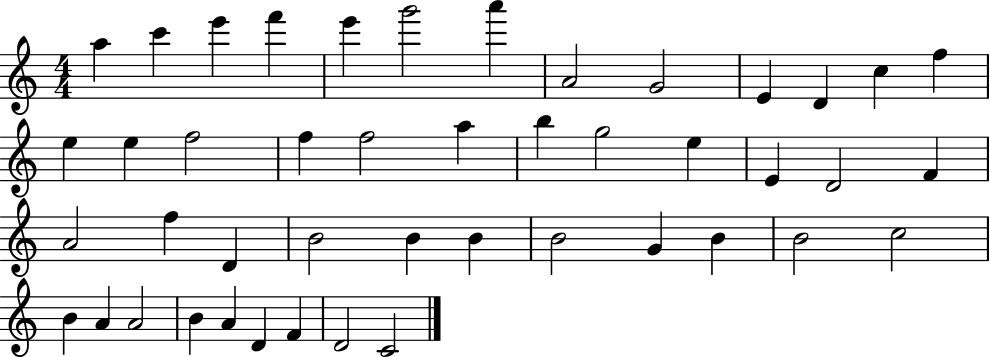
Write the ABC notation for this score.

X:1
T:
M:4/4
L:1/8
K:C
a2 c'2 e'2 f'2 | e'2 g'4 a'2 | A4 G4 | E2 D2 c2 f2 |
e2 e2 f4 | f2 f4 a2 | b2 g4 e2 | E2 D4 F2 |
A4 f2 D2 | B4 B2 B2 | B4 G2 B2 | B4 c4 |
B2 A2 A4 | B2 A2 D2 F2 | D4 C4 |]